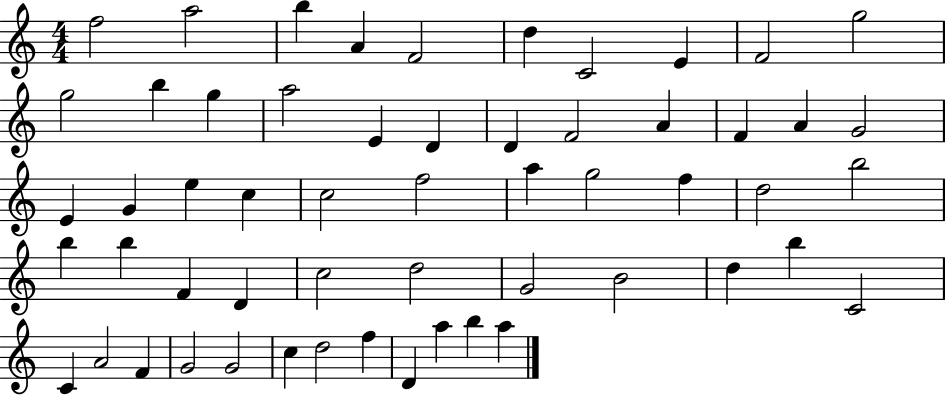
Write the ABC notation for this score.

X:1
T:
M:4/4
L:1/8
K:C
f4 a4 | b2 A2 F4 | d2 C4 E2 | F4 g4 |
g4 b2 g2 | a4 E2 D2 | D2 F4 A2 | F2 A2 G4 |
E2 G2 e2 c2 | c4 f4 | a2 g4 f2 | d4 b4 |
b2 b2 F2 D2 | c4 d4 | G4 B4 | d2 b2 C4 |
C2 A4 F2 | G4 G4 | c2 d4 f2 | D2 a2 b2 a2 |]